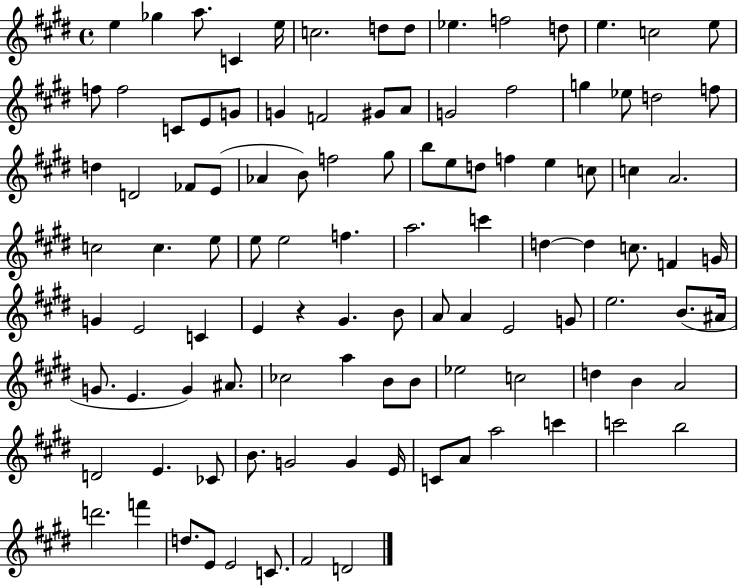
{
  \clef treble
  \time 4/4
  \defaultTimeSignature
  \key e \major
  e''4 ges''4 a''8. c'4 e''16 | c''2. d''8 d''8 | ees''4. f''2 d''8 | e''4. c''2 e''8 | \break f''8 f''2 c'8 e'8 g'8 | g'4 f'2 gis'8 a'8 | g'2 fis''2 | g''4 ees''8 d''2 f''8 | \break d''4 d'2 fes'8 e'8( | aes'4 b'8) f''2 gis''8 | b''8 e''8 d''8 f''4 e''4 c''8 | c''4 a'2. | \break c''2 c''4. e''8 | e''8 e''2 f''4. | a''2. c'''4 | d''4~ d''4 c''8. f'4 g'16 | \break g'4 e'2 c'4 | e'4 r4 gis'4. b'8 | a'8 a'4 e'2 g'8 | e''2. b'8.( ais'16 | \break g'8. e'4. g'4) ais'8. | ces''2 a''4 b'8 b'8 | ees''2 c''2 | d''4 b'4 a'2 | \break d'2 e'4. ces'8 | b'8. g'2 g'4 e'16 | c'8 a'8 a''2 c'''4 | c'''2 b''2 | \break d'''2. f'''4 | d''8. e'8 e'2 c'8. | fis'2 d'2 | \bar "|."
}